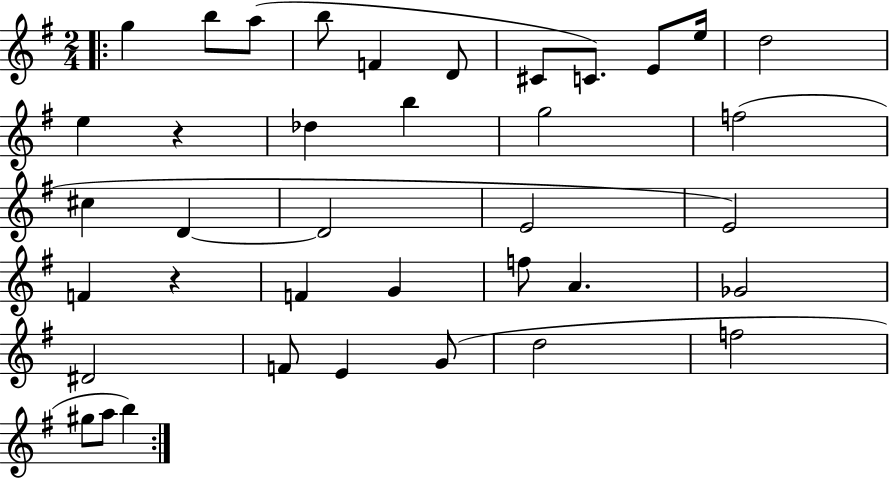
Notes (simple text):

G5/q B5/e A5/e B5/e F4/q D4/e C#4/e C4/e. E4/e E5/s D5/h E5/q R/q Db5/q B5/q G5/h F5/h C#5/q D4/q D4/h E4/h E4/h F4/q R/q F4/q G4/q F5/e A4/q. Gb4/h D#4/h F4/e E4/q G4/e D5/h F5/h G#5/e A5/e B5/q